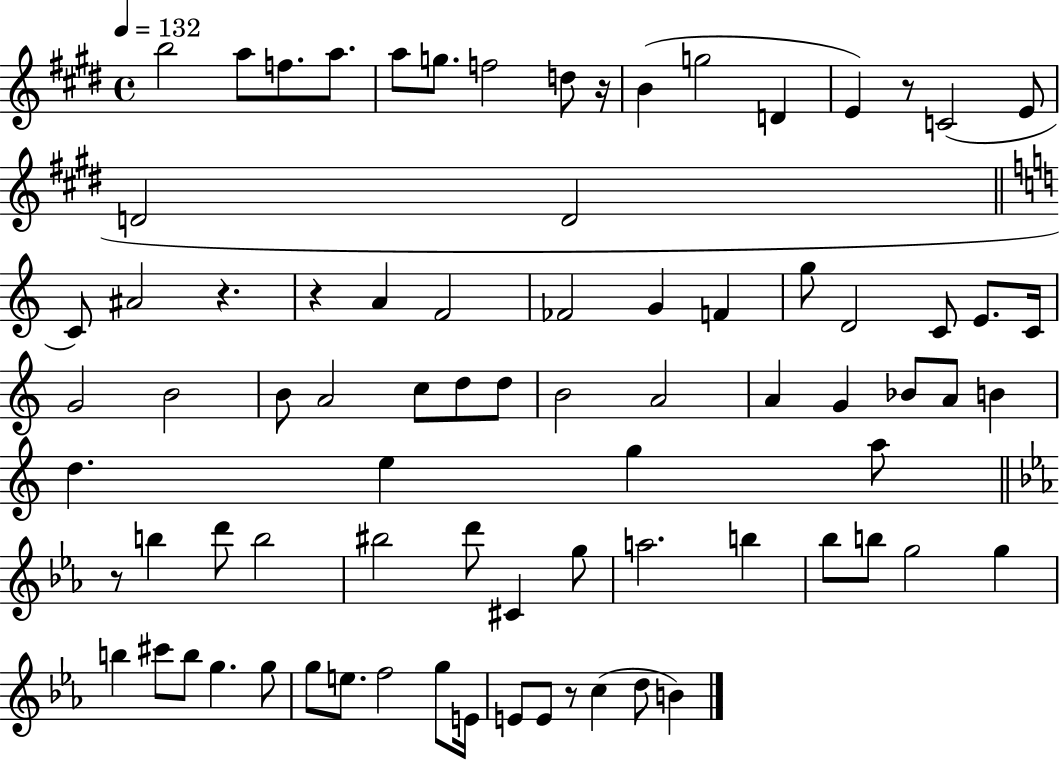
B5/h A5/e F5/e. A5/e. A5/e G5/e. F5/h D5/e R/s B4/q G5/h D4/q E4/q R/e C4/h E4/e D4/h D4/h C4/e A#4/h R/q. R/q A4/q F4/h Fb4/h G4/q F4/q G5/e D4/h C4/e E4/e. C4/s G4/h B4/h B4/e A4/h C5/e D5/e D5/e B4/h A4/h A4/q G4/q Bb4/e A4/e B4/q D5/q. E5/q G5/q A5/e R/e B5/q D6/e B5/h B#5/h D6/e C#4/q G5/e A5/h. B5/q Bb5/e B5/e G5/h G5/q B5/q C#6/e B5/e G5/q. G5/e G5/e E5/e. F5/h G5/e E4/s E4/e E4/e R/e C5/q D5/e B4/q